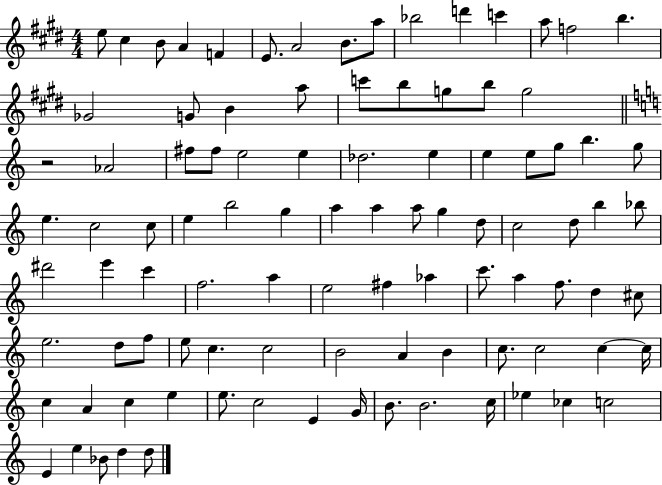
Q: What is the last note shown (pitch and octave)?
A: D5